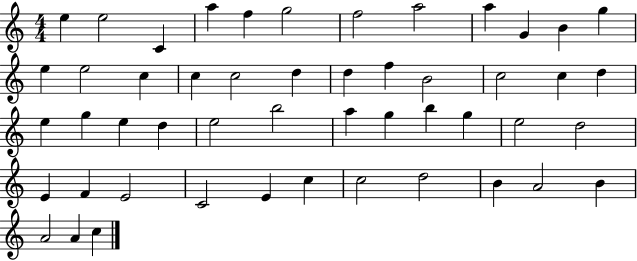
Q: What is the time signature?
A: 4/4